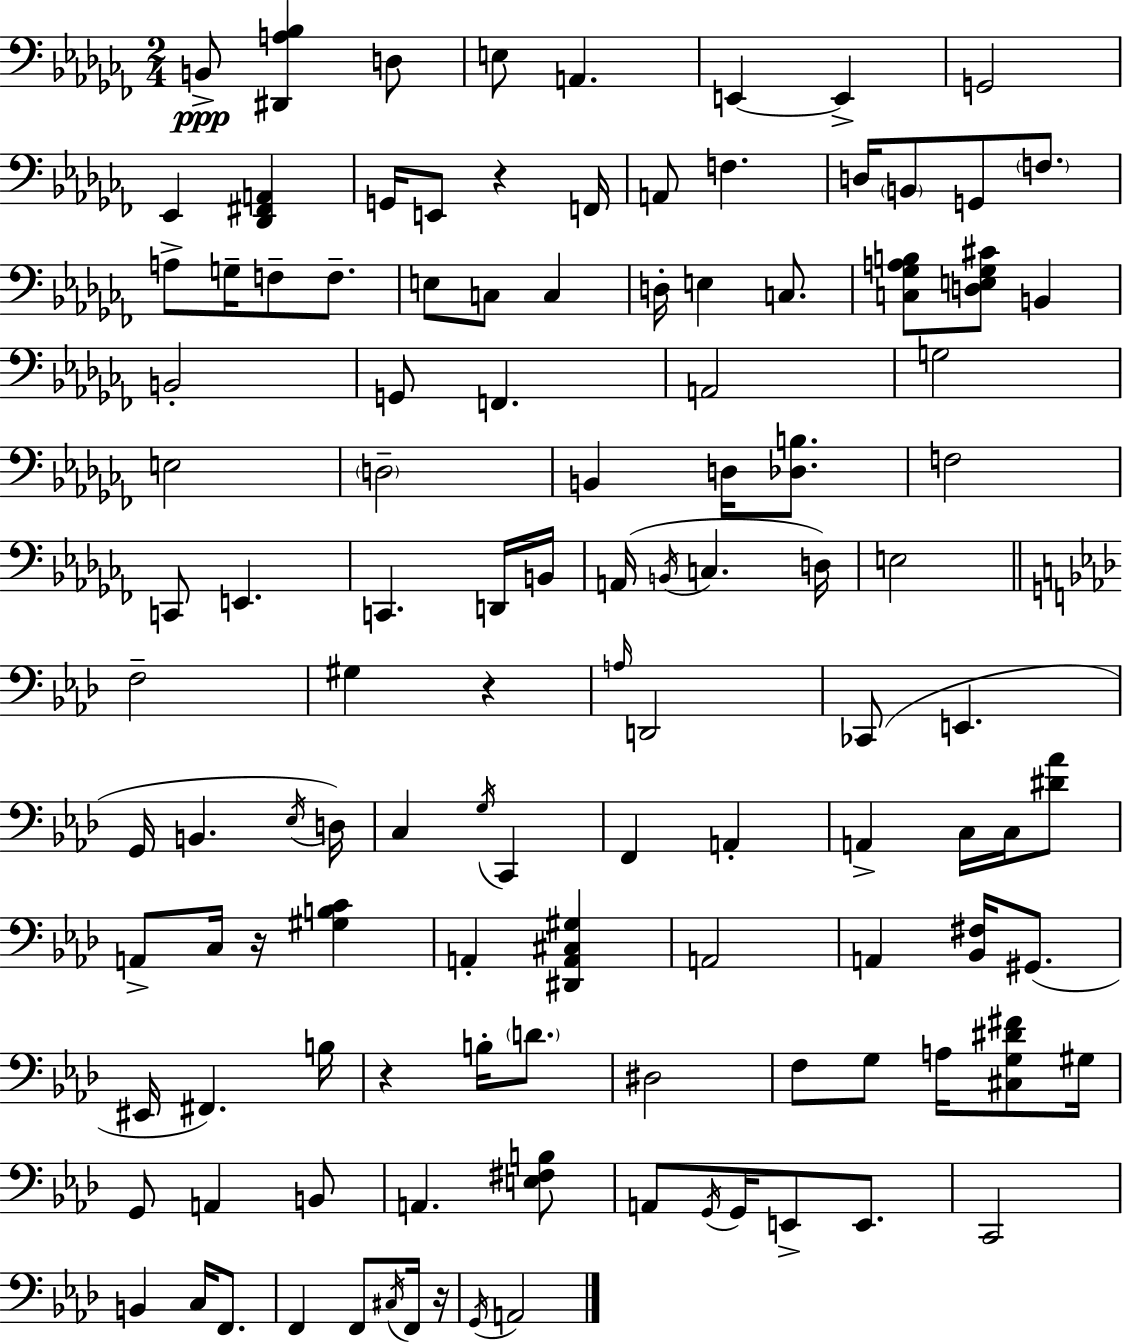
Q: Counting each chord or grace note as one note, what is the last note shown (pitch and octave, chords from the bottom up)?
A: A2